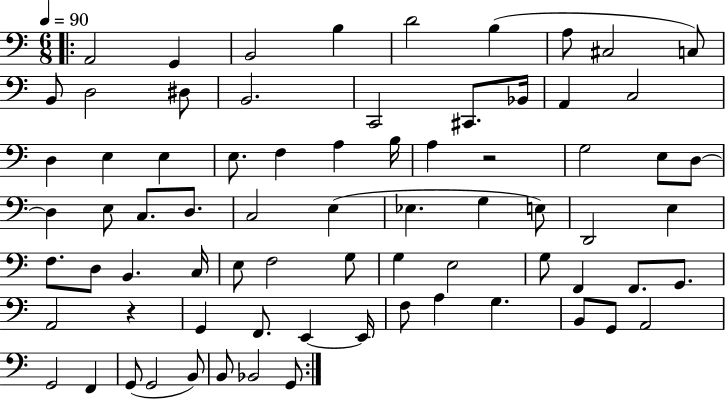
A2/h G2/q B2/h B3/q D4/h B3/q A3/e C#3/h C3/e B2/e D3/h D#3/e B2/h. C2/h C#2/e. Bb2/s A2/q C3/h D3/q E3/q E3/q E3/e. F3/q A3/q B3/s A3/q R/h G3/h E3/e D3/e D3/q E3/e C3/e. D3/e. C3/h E3/q Eb3/q. G3/q E3/e D2/h E3/q F3/e. D3/e B2/q. C3/s E3/e F3/h G3/e G3/q E3/h G3/e F2/q F2/e. G2/e. A2/h R/q G2/q F2/e. E2/q E2/s F3/e A3/q G3/q. B2/e G2/e A2/h G2/h F2/q G2/e G2/h B2/e B2/e Bb2/h G2/e